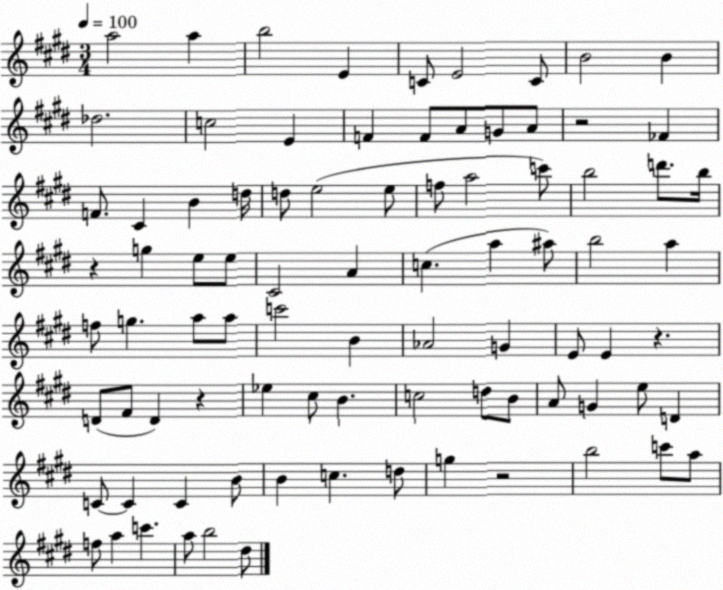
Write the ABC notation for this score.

X:1
T:
M:3/4
L:1/8
Q:1/4=100
K:E
a4 a2 | b4 E2 | =C E4 =C | B4 B2 |
_d6 | =c4 E2 | =F2 =F A =G A | z4 _F2 |
=F3/2 C2 B2 =d/2 | =d (e4 e | =f a4 =c') | b4 =d'3/2 b/2 |
z2 =g2 e e | C4 A2 | (=c3 a2 ^a) | b4 a2 |
=f =g3 a a | =c'4 B2 | _A4 =G2 | E E2 z3 |
(=D F =D2) z2 | _e2 c B3 | =c4 =d B | A =G2 e =D2 |
=C- =C2 =C2 B | B2 =c3 =d | =g2 z4 | b4 =c' a |
=f a2 =c'3 | a b4 d |]